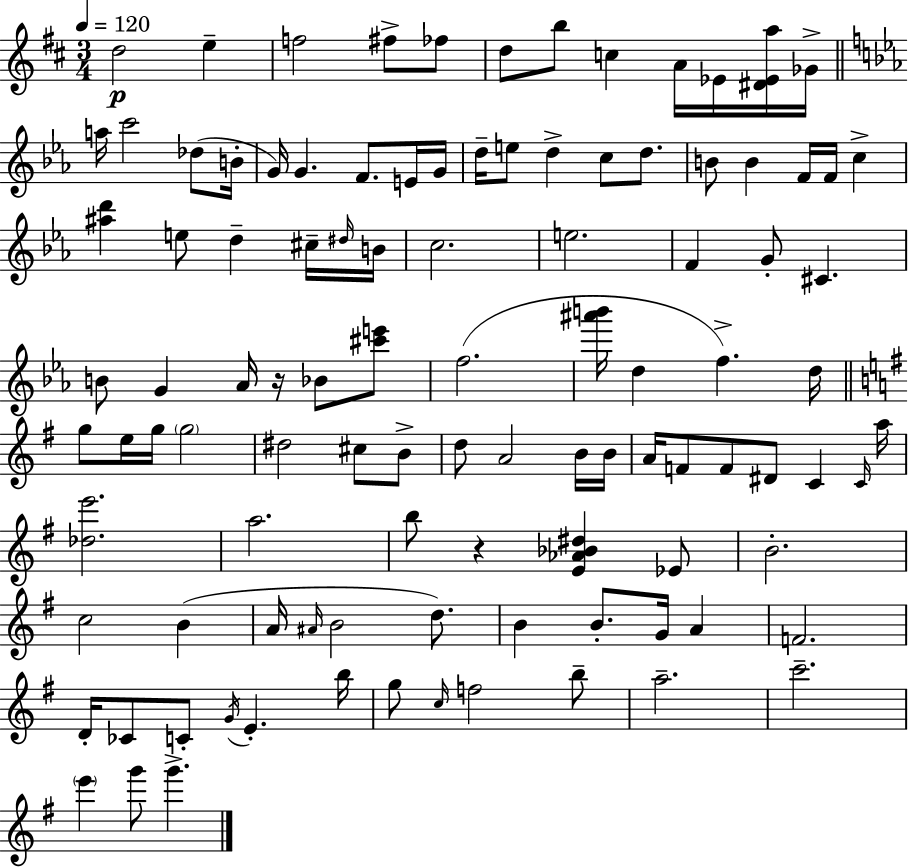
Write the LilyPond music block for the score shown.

{
  \clef treble
  \numericTimeSignature
  \time 3/4
  \key d \major
  \tempo 4 = 120
  d''2\p e''4-- | f''2 fis''8-> fes''8 | d''8 b''8 c''4 a'16 ees'16 <dis' ees' a''>16 ges'16-> | \bar "||" \break \key ees \major a''16 c'''2 des''8( b'16-. | g'16) g'4. f'8. e'16 g'16 | d''16-- e''8 d''4-> c''8 d''8. | b'8 b'4 f'16 f'16 c''4-> | \break <ais'' d'''>4 e''8 d''4-- cis''16-- \grace { dis''16 } b'16 | c''2. | e''2. | f'4 g'8-. cis'4. | \break b'8 g'4 aes'16 r16 bes'8 <cis''' e'''>8 | f''2.( | <ais''' b'''>16 d''4 f''4.->) d''16 | \bar "||" \break \key g \major g''8 e''16 g''16 \parenthesize g''2 | dis''2 cis''8 b'8-> | d''8 a'2 b'16 b'16 | a'16 f'8 f'8 dis'8 c'4 \grace { c'16 } a''16 | \break <des'' e'''>2. | a''2. | b''8 r4 <e' aes' bes' dis''>4 ees'8 | b'2.-. | \break c''2 b'4( | a'16 \grace { ais'16 } b'2 d''8.) | b'4 b'8.-. g'16 a'4 | f'2. | \break d'16-. ces'8 c'8-. \acciaccatura { g'16 } e'4.-. b''16 | g''8 \grace { c''16 } f''2 b''8-- | a''2.-- | c'''2.-- | \break \parenthesize e'''4 g'''8 g'''4.-> | \bar "|."
}